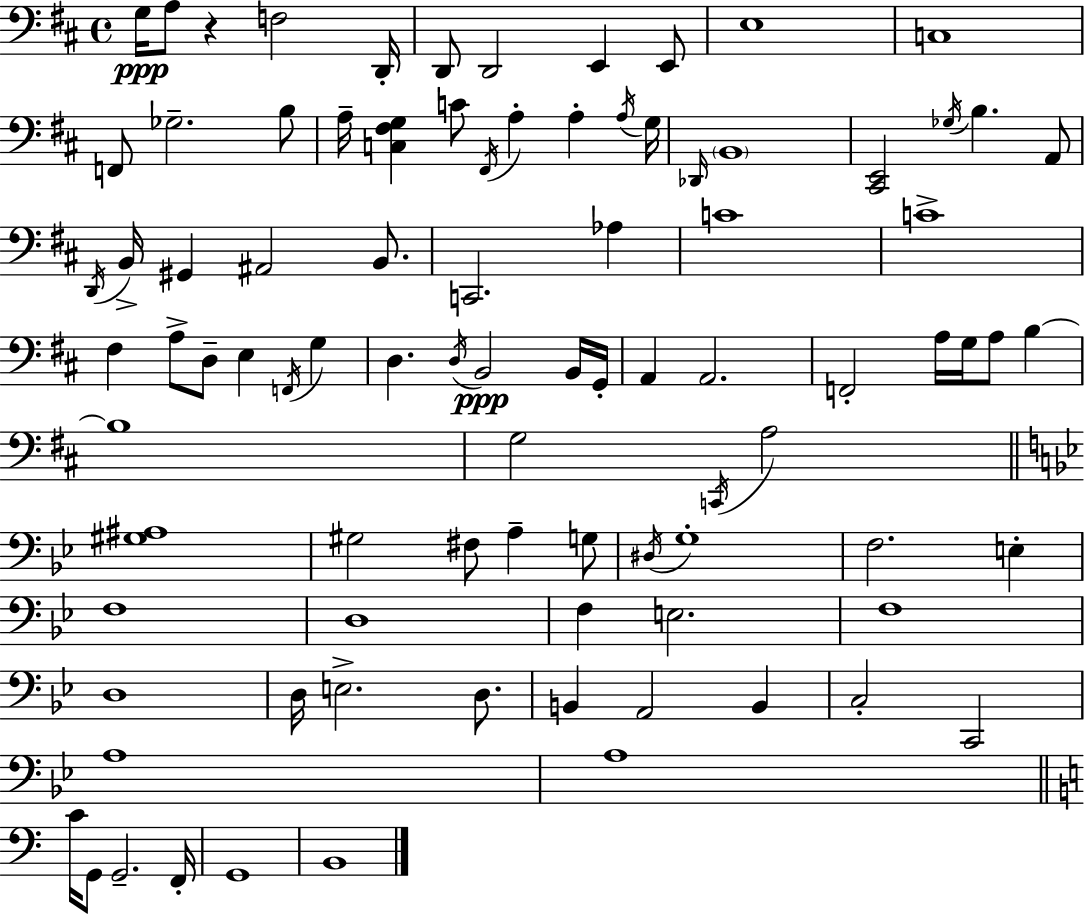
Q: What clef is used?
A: bass